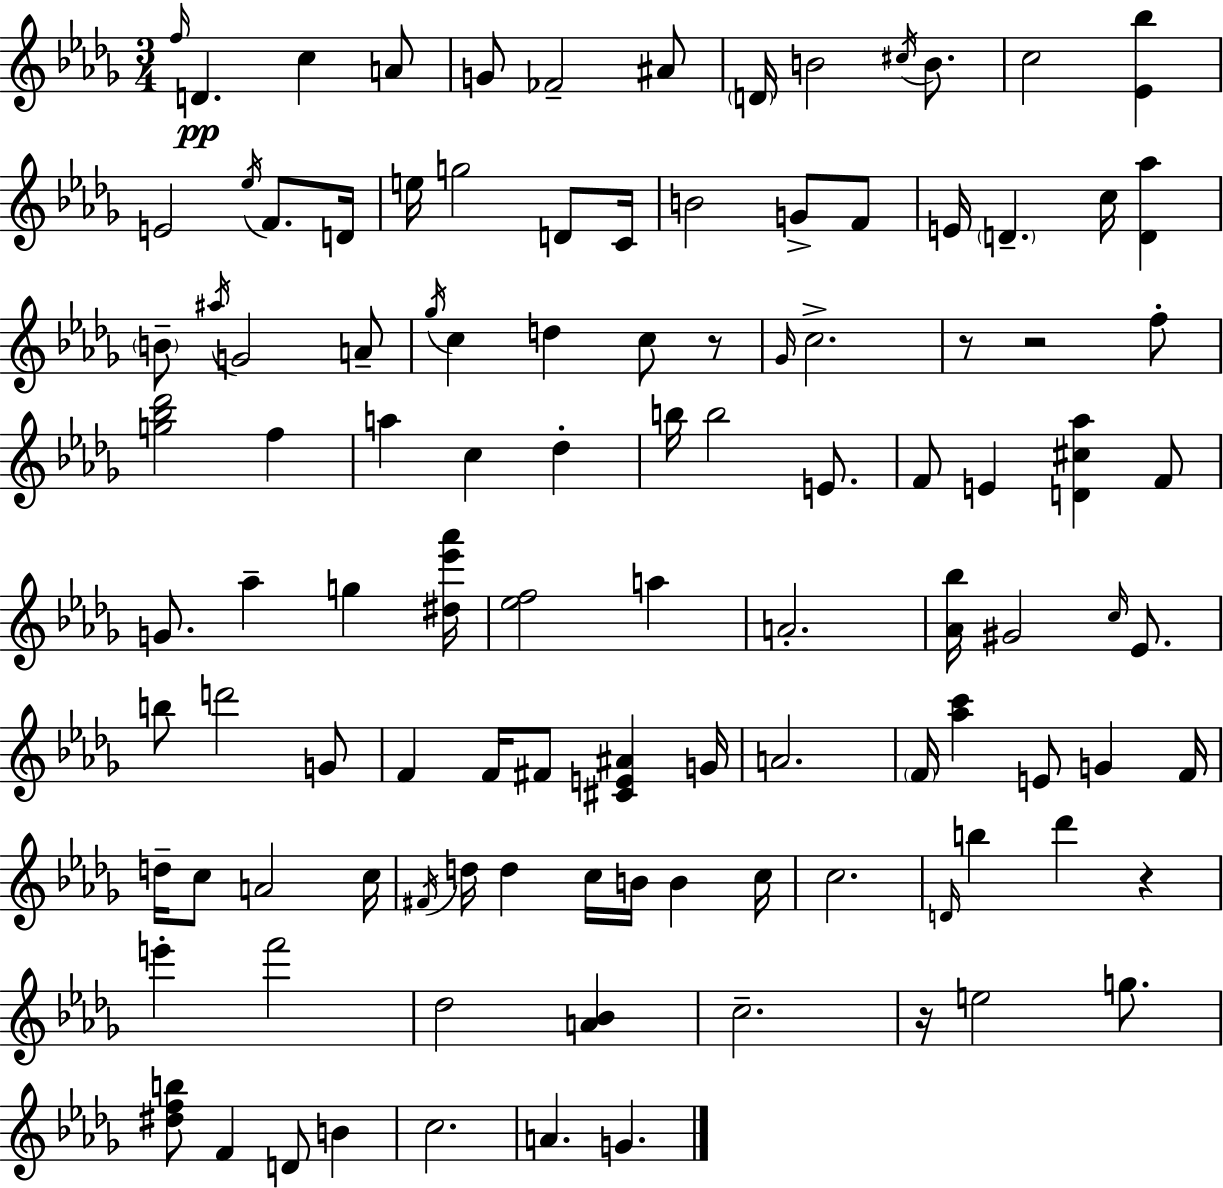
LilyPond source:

{
  \clef treble
  \numericTimeSignature
  \time 3/4
  \key bes \minor
  \grace { f''16 }\pp d'4. c''4 a'8 | g'8 fes'2-- ais'8 | \parenthesize d'16 b'2 \acciaccatura { cis''16 } b'8. | c''2 <ees' bes''>4 | \break e'2 \acciaccatura { ees''16 } f'8. d'16 | e''16 g''2 d'8 c'16 | b'2 g'8-> f'8 | e'16 \parenthesize d'4.-- c''16 <d' aes''>4 | \break \parenthesize b'8-- \acciaccatura { ais''16 } g'2 a'8-- | \acciaccatura { ges''16 } c''4 d''4 c''8 r8 | \grace { ges'16 } c''2.-> | r8 r2 f''8-. | \break <g'' bes'' des'''>2 f''4 | a''4 c''4 des''4-. | b''16 b''2 e'8. | f'8 e'4 <d' cis'' aes''>4 f'8 | \break g'8. aes''4-- g''4 <dis'' ees''' aes'''>16 | <ees'' f''>2 a''4 | a'2.-. | <aes' bes''>16 gis'2 \grace { c''16 } ees'8. | \break b''8 d'''2 g'8 | f'4 f'16 fis'8 <cis' e' ais'>4 g'16 | a'2. | \parenthesize f'16 <aes'' c'''>4 e'8 g'4 f'16 | \break d''16-- c''8 a'2 c''16 | \acciaccatura { fis'16 } d''16 d''4 c''16 b'16 b'4 c''16 | c''2. | \grace { d'16 } b''4 des'''4 r4 | \break e'''4-. f'''2 | des''2 <a' bes'>4 | c''2.-- | r16 e''2 g''8. | \break <dis'' f'' b''>8 f'4 d'8 b'4 | c''2. | a'4. g'4. | \bar "|."
}